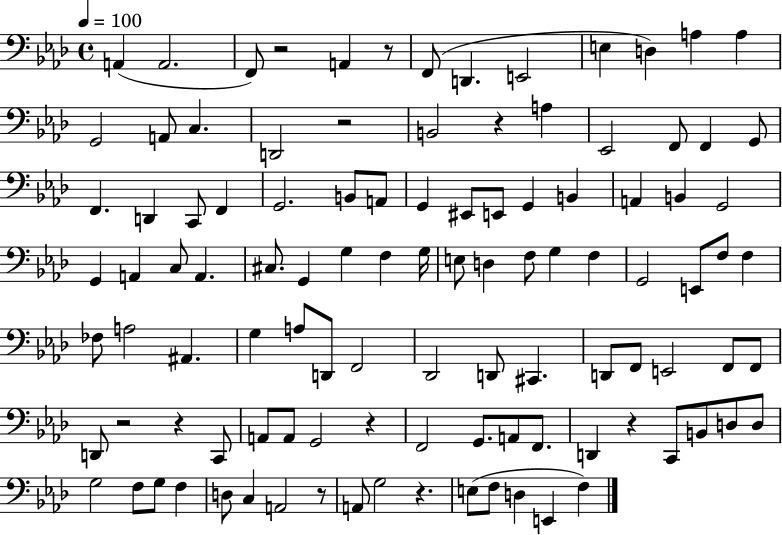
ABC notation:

X:1
T:
M:C
L:1/8
Q:1/4=100
K:Ab clef=bass
(=A,,2 =A,,6 | F,,) z4 =A,,2 z | (F,, =D,,3 =E,,4 | =E,2 =D,2) =A,2 =A,2 |
G,,4 =A,, C,3 | =D,,4 z4 | =B,,4 z2 =A,2 | E,,4 F,, F,,2 G,, |
F,,3 =D,,2 C,, F,,2 | G,,6 =B,, =A,, | G,,2 ^E,, =E,, G,,2 =B,,2 | =A,,2 =B,,2 G,,4 |
G,,2 =A,,2 C, =A,,3 | ^C,3/2 G,,2 G,2 F,2 G,/2 | =E, =D,2 F, G,2 F,2 | G,,4 =E,, F, F,2 |
_F, =A,4 ^A,,3 | G,2 =A, =D,, F,,4 | D,,4 =D,, ^C,,3 | =D,, F,, =E,,4 F,, F,, |
=D,, z4 z2 C,, | =A,, =A,, G,,4 z2 | F,,4 G,,3/2 =A,, F,,3/2 | =D,,2 z2 C,, =B,, =D, =D, |
G,4 F, G, F,2 | =D, C,2 =A,,4 z | =A,, G,4 z3 | (=E, F, =D,2 =E,,2 F,2) |]